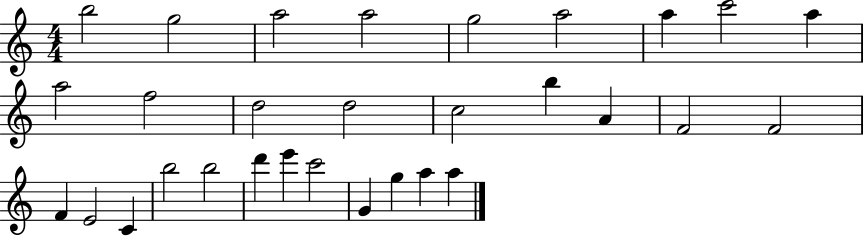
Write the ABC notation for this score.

X:1
T:
M:4/4
L:1/8
K:C
b4 g4 | a4 a4 | g4 a4 | a2 c'4 a2 |
a4 f4 | d4 d4 | c4 b2 A2 | F4 F4 |
F2 E4 C2 | b4 b4 | d'2 e'2 c'4 | G2 g2 a2 a2 |]